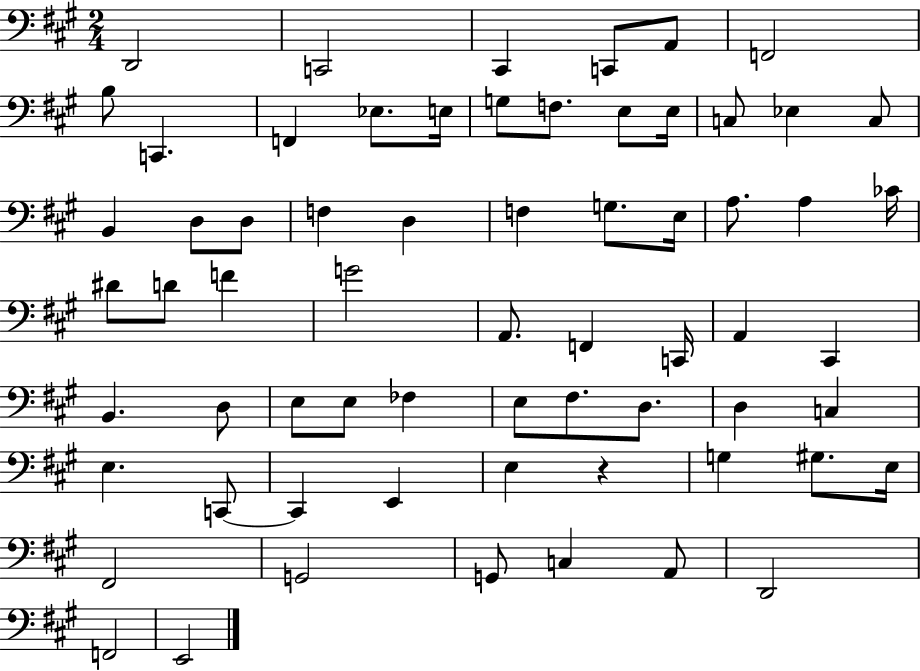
{
  \clef bass
  \numericTimeSignature
  \time 2/4
  \key a \major
  d,2 | c,2 | cis,4 c,8 a,8 | f,2 | \break b8 c,4. | f,4 ees8. e16 | g8 f8. e8 e16 | c8 ees4 c8 | \break b,4 d8 d8 | f4 d4 | f4 g8. e16 | a8. a4 ces'16 | \break dis'8 d'8 f'4 | g'2 | a,8. f,4 c,16 | a,4 cis,4 | \break b,4. d8 | e8 e8 fes4 | e8 fis8. d8. | d4 c4 | \break e4. c,8~ | c,4 e,4 | e4 r4 | g4 gis8. e16 | \break fis,2 | g,2 | g,8 c4 a,8 | d,2 | \break f,2 | e,2 | \bar "|."
}